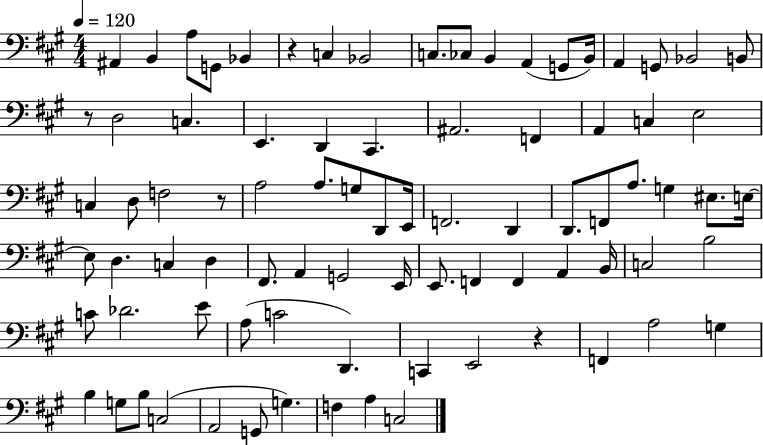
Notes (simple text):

A#2/q B2/q A3/e G2/e Bb2/q R/q C3/q Bb2/h C3/e. Cb3/e B2/q A2/q G2/e B2/s A2/q G2/e Bb2/h B2/e R/e D3/h C3/q. E2/q. D2/q C#2/q. A#2/h. F2/q A2/q C3/q E3/h C3/q D3/e F3/h R/e A3/h A3/e. G3/e D2/e E2/s F2/h. D2/q D2/e. F2/e A3/e. G3/q E#3/e. E3/s E3/e D3/q. C3/q D3/q F#2/e. A2/q G2/h E2/s E2/e. F2/q F2/q A2/q B2/s C3/h B3/h C4/e Db4/h. E4/e A3/e C4/h D2/q. C2/q E2/h R/q F2/q A3/h G3/q B3/q G3/e B3/e C3/h A2/h G2/e G3/q. F3/q A3/q C3/h